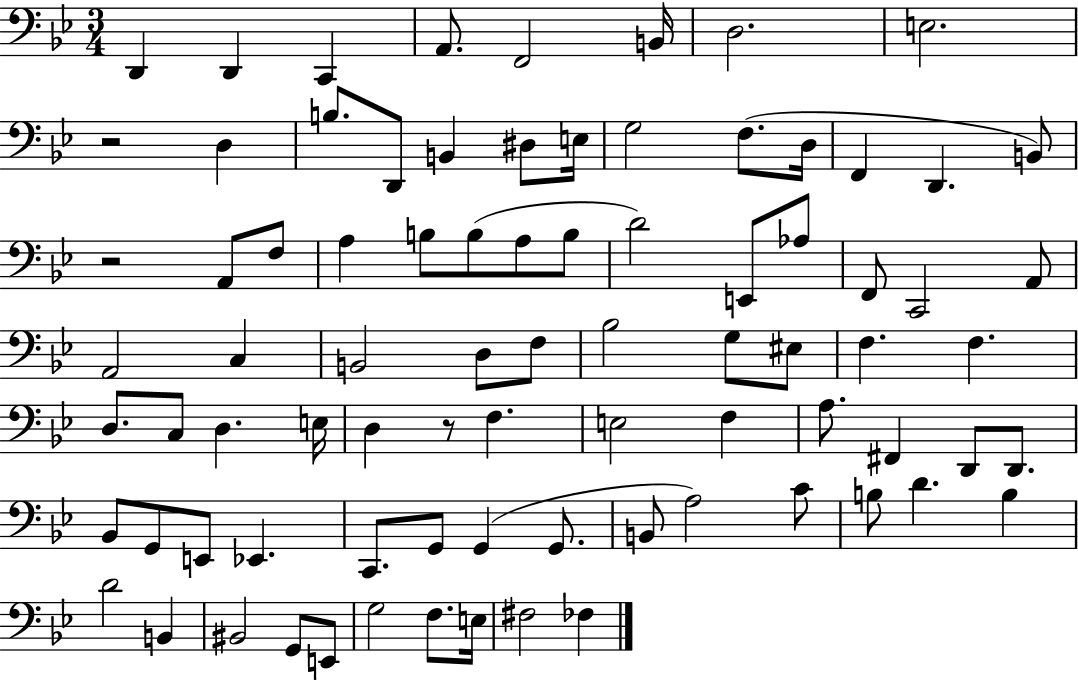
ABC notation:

X:1
T:
M:3/4
L:1/8
K:Bb clef=bass
D,,2 D,,2 C,,2 | A,,3/2 F,,4 =B,,/2 | D,6 | =E,6 |
z4 D,2 | =B,3/2 D,, =B,,2 ^D, =E,/2 | G,4 (F,3/2 D,/2 | F,,2 D,,3 =B,,) |
z4 A,, F, | A,2 =B, (=B, A, =B, | D4) =E,, _A, | F,, C,,4 A,, |
A,,4 C,2 | =B,,4 D, F, | B,4 G, ^E, | F,3 F,3 |
D,3/2 C, D,3 =E,/2 | D,2 z F,3 | =E,4 F,2 | A,3/2 ^F,,2 D,, D,,3/2 |
B,, G,, =E,, _E,,3 | C,,3/2 G,, (G,,2 G,,3/2 | =B,, A,4) C | =B, D3 =B,2 |
D4 =B,,2 | ^B,,4 G,, =E,, | G,4 F,3/2 =E,/2 | ^F,4 _F,2 |]